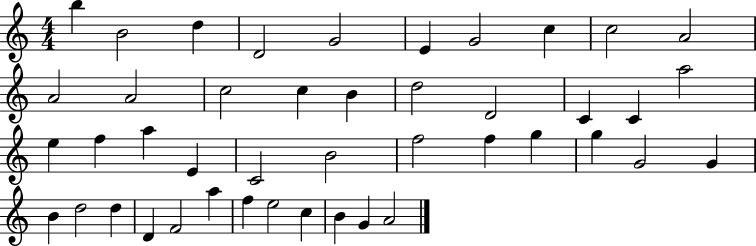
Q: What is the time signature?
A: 4/4